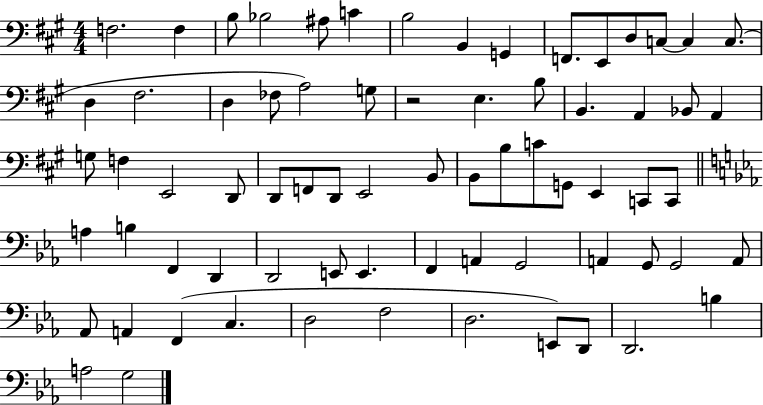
{
  \clef bass
  \numericTimeSignature
  \time 4/4
  \key a \major
  f2. f4 | b8 bes2 ais8 c'4 | b2 b,4 g,4 | f,8. e,8 d8 c8~ c4 c8.( | \break d4 fis2. | d4 fes8 a2) g8 | r2 e4. b8 | b,4. a,4 bes,8 a,4 | \break g8 f4 e,2 d,8 | d,8 f,8 d,8 e,2 b,8 | b,8 b8 c'8 g,8 e,4 c,8 c,8 | \bar "||" \break \key ees \major a4 b4 f,4 d,4 | d,2 e,8 e,4. | f,4 a,4 g,2 | a,4 g,8 g,2 a,8 | \break aes,8 a,4 f,4( c4. | d2 f2 | d2. e,8) d,8 | d,2. b4 | \break a2 g2 | \bar "|."
}